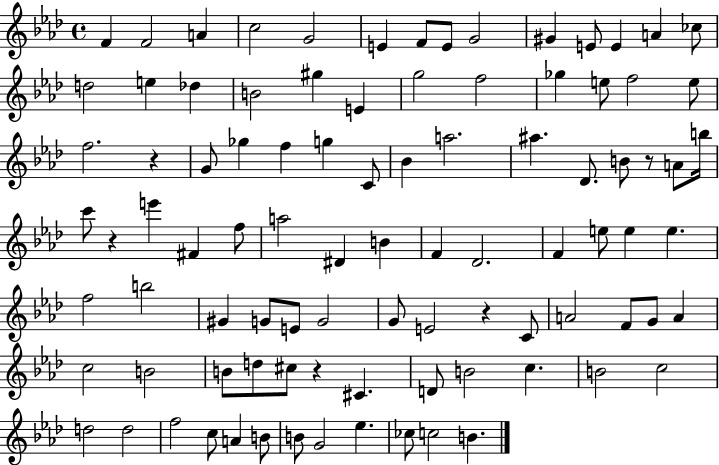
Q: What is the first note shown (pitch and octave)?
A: F4